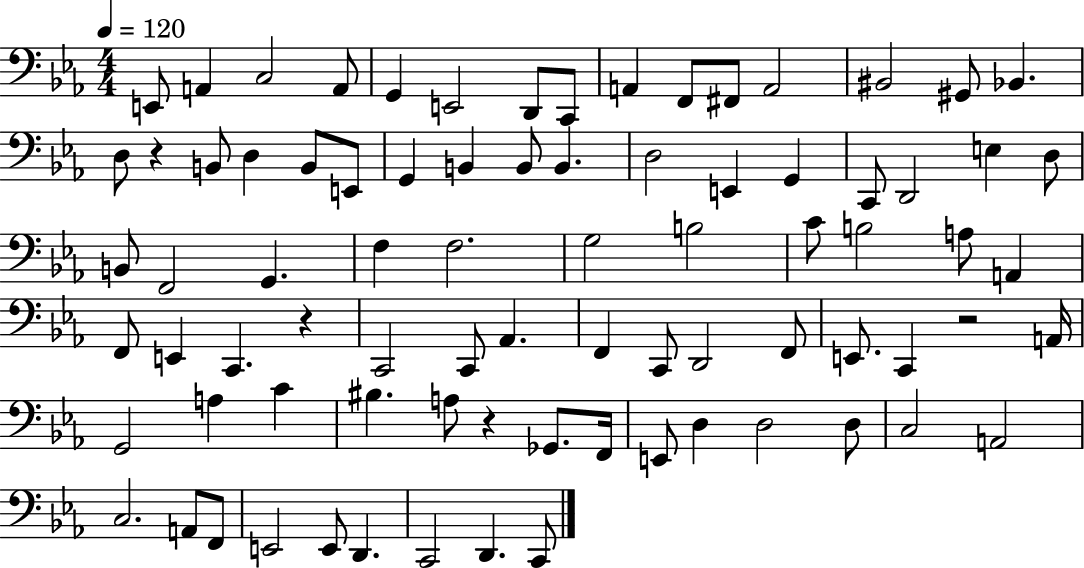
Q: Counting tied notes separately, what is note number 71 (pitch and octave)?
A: F2